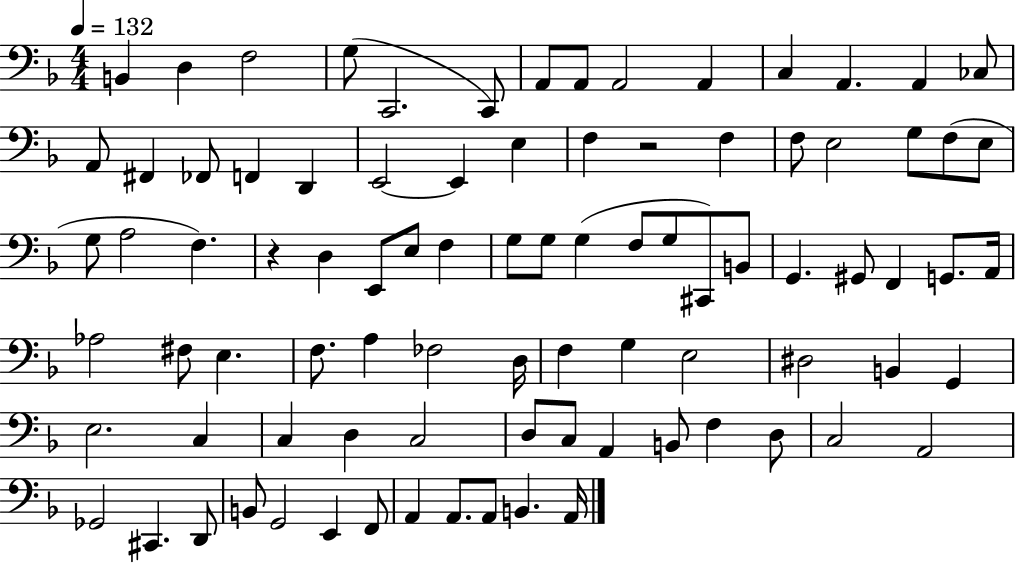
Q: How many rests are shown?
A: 2